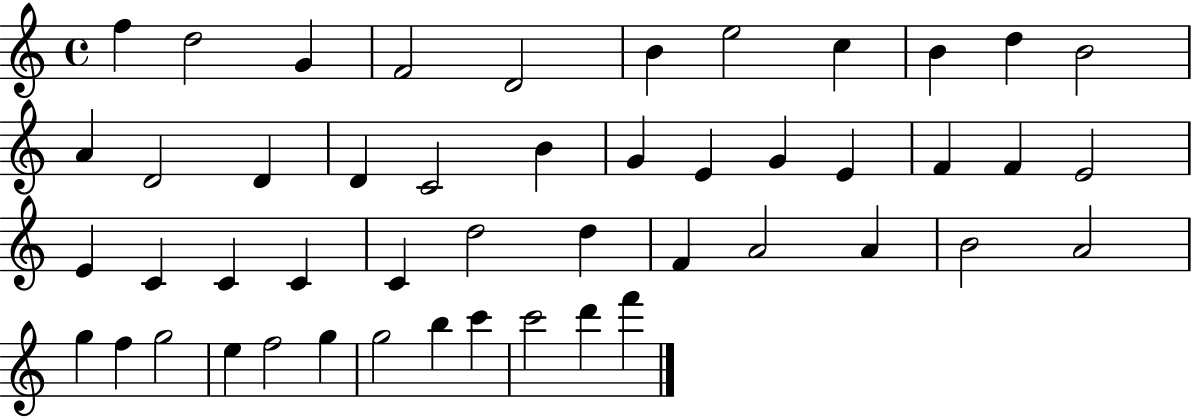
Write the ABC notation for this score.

X:1
T:
M:C
L:1/8
K:C
f2 d4 G2 | F4 D4 | B2 e4 c2 | B2 d2 B4 |
A2 D4 D2 | D2 C4 B2 | G2 E2 G2 E2 | F2 F2 E4 |
E2 C2 C2 C2 | C2 d4 d2 | F2 A4 A2 | B4 A4 |
g2 f2 g4 | e2 f4 g2 | g4 b2 c'2 | c'4 d'2 f'2 |]